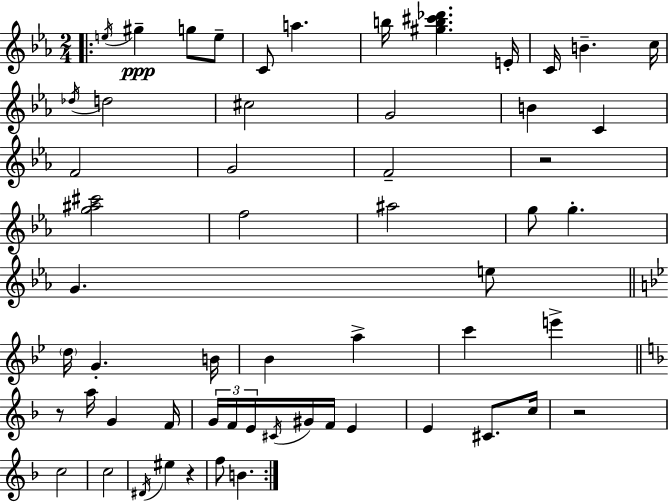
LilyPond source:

{
  \clef treble
  \numericTimeSignature
  \time 2/4
  \key ees \major
  \repeat volta 2 { \bar ".|:" \acciaccatura { e''16 }\ppp gis''4-- g''8 e''8-- | c'8 a''4. | b''16 <gis'' b'' cis''' des'''>4. e'16-. | c'16 b'4.-- c''16 | \break \acciaccatura { des''16 } d''2 | cis''2 | g'2 | b'4 c'4 | \break f'2 | g'2 | f'2-- | r2 | \break <g'' ais'' cis'''>2 | f''2 | ais''2 | g''8 g''4.-. | \break g'4. e''8 | \bar "||" \break \key bes \major \parenthesize d''16 g'4.-. b'16 | bes'4 a''4-> | c'''4 e'''4-> | \bar "||" \break \key f \major r8 a''16 g'4 f'16 | \tuplet 3/2 { g'16 f'16 e'16 } \acciaccatura { cis'16 } gis'16 f'16 e'4 | e'4 cis'8. c''16 | r2 | \break c''2 | c''2 | \acciaccatura { dis'16 } eis''4 r4 | f''8 b'4. | \break }
}